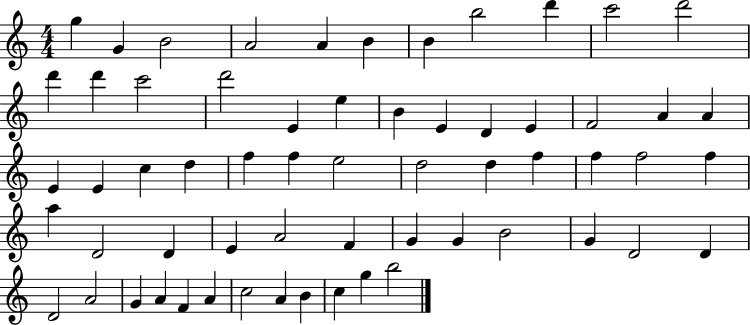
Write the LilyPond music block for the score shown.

{
  \clef treble
  \numericTimeSignature
  \time 4/4
  \key c \major
  g''4 g'4 b'2 | a'2 a'4 b'4 | b'4 b''2 d'''4 | c'''2 d'''2 | \break d'''4 d'''4 c'''2 | d'''2 e'4 e''4 | b'4 e'4 d'4 e'4 | f'2 a'4 a'4 | \break e'4 e'4 c''4 d''4 | f''4 f''4 e''2 | d''2 d''4 f''4 | f''4 f''2 f''4 | \break a''4 d'2 d'4 | e'4 a'2 f'4 | g'4 g'4 b'2 | g'4 d'2 d'4 | \break d'2 a'2 | g'4 a'4 f'4 a'4 | c''2 a'4 b'4 | c''4 g''4 b''2 | \break \bar "|."
}